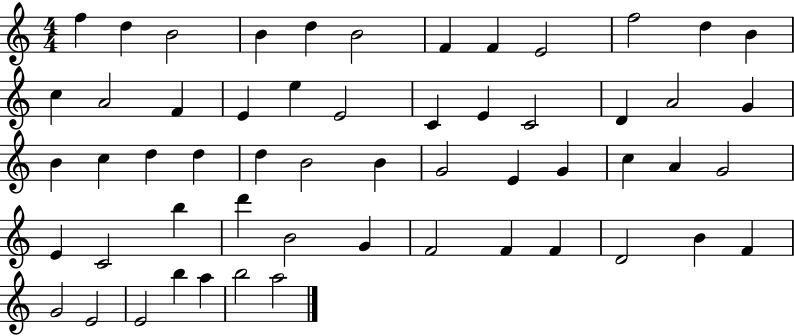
{
  \clef treble
  \numericTimeSignature
  \time 4/4
  \key c \major
  f''4 d''4 b'2 | b'4 d''4 b'2 | f'4 f'4 e'2 | f''2 d''4 b'4 | \break c''4 a'2 f'4 | e'4 e''4 e'2 | c'4 e'4 c'2 | d'4 a'2 g'4 | \break b'4 c''4 d''4 d''4 | d''4 b'2 b'4 | g'2 e'4 g'4 | c''4 a'4 g'2 | \break e'4 c'2 b''4 | d'''4 b'2 g'4 | f'2 f'4 f'4 | d'2 b'4 f'4 | \break g'2 e'2 | e'2 b''4 a''4 | b''2 a''2 | \bar "|."
}